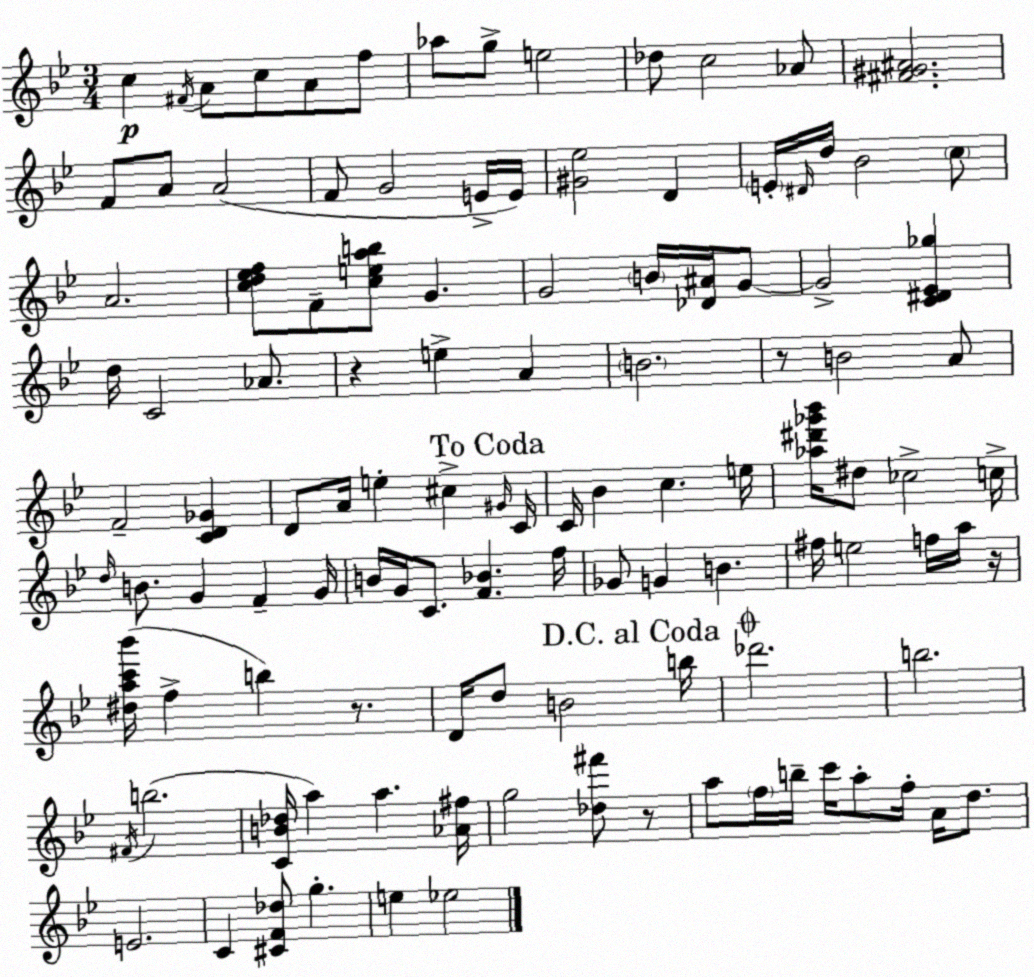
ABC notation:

X:1
T:
M:3/4
L:1/8
K:Gm
!p!c2 {/^F/2} A c A =f | _a !accent!g =e4 | _d c4 _A | [^F^G^A]6 |
F A (A4 | F G4 !accent!=E/2 =E/2) | [^Ge]4 D2 | .=E/2 {^D/2} =d/2 B4 c |
A6 | [cdef] !tenuto!F [c=ea=b] G3 | G4 =B/2 [_D^A]/2 G- | !accent!G4 [C^DE_g]2 |
d/2 C4 _A3/2 | z2 !accent!=e2 A2 | =B6 | z =B4 A |
!tenuto!F4 [CD_G]2 | D A/2 .=e2 !accent!^c2 {^G/2} =C/2 "^To Coda"| C/2 B2 c3 =e/2 | [_a^d'_g'b']/2 ^d !accent!_c4 !accent!=c/2 |
{d/2} =B3/2 G2 !tenuto!F2 G/2 | =B/2 G/2 C3/2 [F_B]3 f/2 | _G =G2 =B3 | ^f/2 =e4 =f/2 a/2 z/2 |
([^dac'b']/2 !accent!f2 =b2) z3/2 | D/2 d =B4 =b/2 "^D.C. al Coda"| !coda!_d'6 | =b6 |
{/^F/2} (=b6 | [C=B_d]/2 a2) a3 [_A^f]/2 | g4 [_d^f'] z | a f/2 !tenuto!=b/2 c'/2 .a .f/2 A/2 d3/2 |
=E6 | C2 [^CF_d] .g3 | =e2 _e4 |]